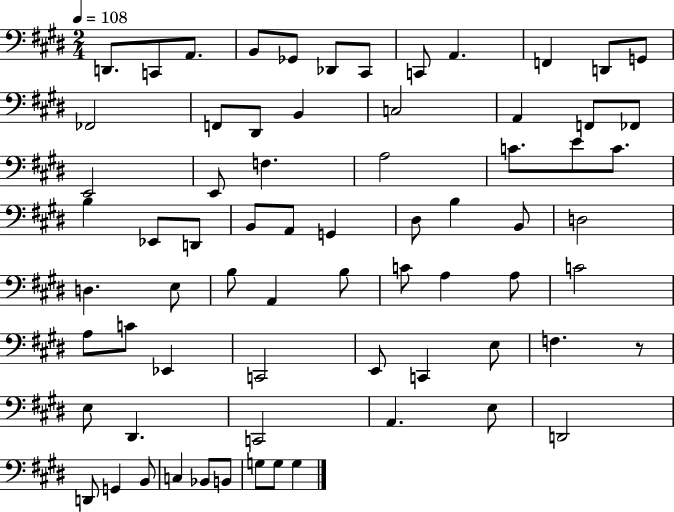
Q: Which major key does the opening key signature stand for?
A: E major